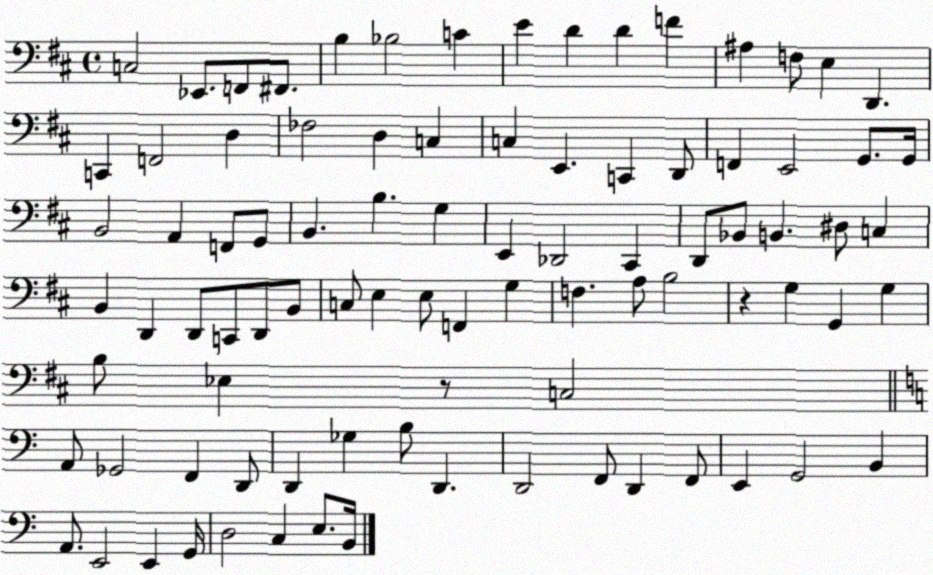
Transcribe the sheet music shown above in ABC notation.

X:1
T:
M:C
L:1/8
K:D clef=bass
=C,4 _E,,3/2 =F,, ^F,,3/2 | B,2 _B,4 =C2 | E2 D2 D2 =F2 | ^A,2 =F, E,2 D,,3 |
=C,,2 =F,,4 D,2 | _F,4 D,2 =C,2 | =C,2 E,,3 =C,,2 D,, | =F,,2 E,,4 G,,3/2 G,,/2 |
B,,4 A,,2 =F,, G,, | B,,3 B,3 G,2 | E,,2 _D,,4 C,,2 | D,, _B,, =B,,3 ^D, =C,2 |
B,,2 D,,2 D,, =C,, D,, B,, | =C, E,2 E, =F,,2 G,2 | =F,3 A, B,4 | z2 G,2 G,,2 G,2 |
B, _E,2 z =C,4 ||
K:C clef=bass
A,, _G,,4 F,,2 D,, | D,,2 _G,2 B, D,,3 | D,,4 F,, D,,2 F,, | E,,2 G,,4 B,,2 |
A,,3/2 E,,4 E,,2 G,,/2 | D,4 C,2 E,3/2 B,,/2 |]